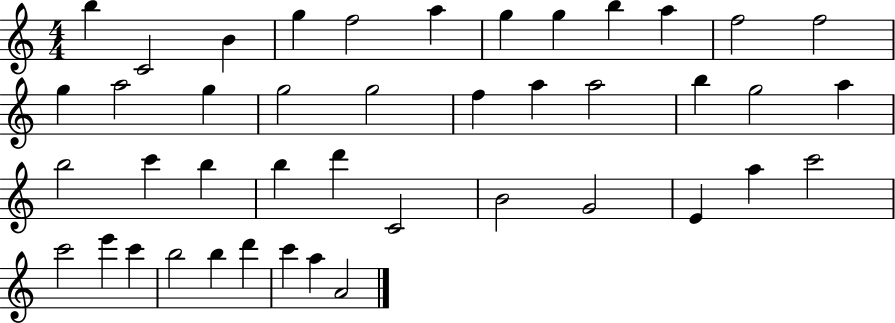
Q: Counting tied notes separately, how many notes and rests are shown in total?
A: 43